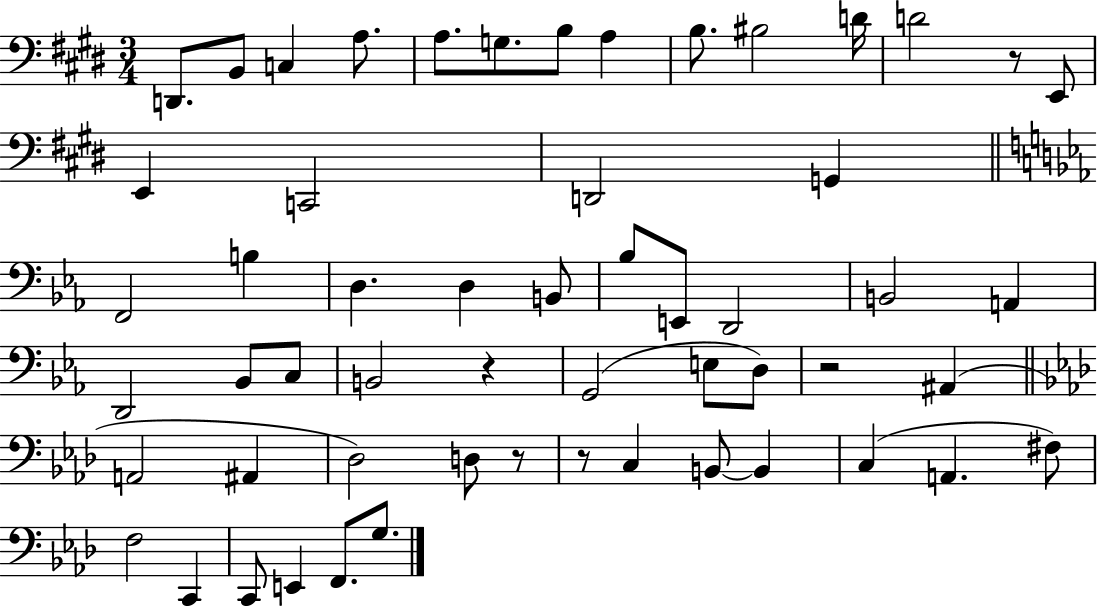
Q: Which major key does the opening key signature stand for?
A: E major